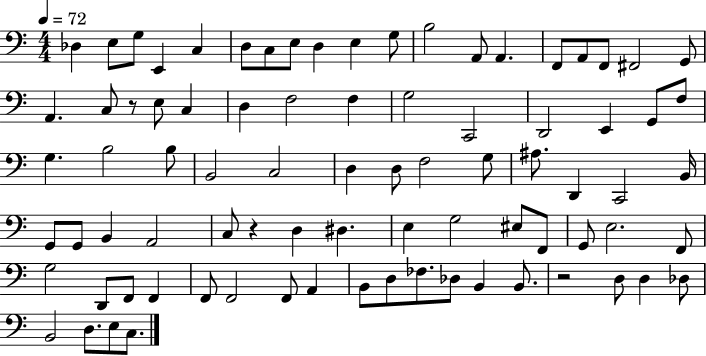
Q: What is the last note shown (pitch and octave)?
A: C3